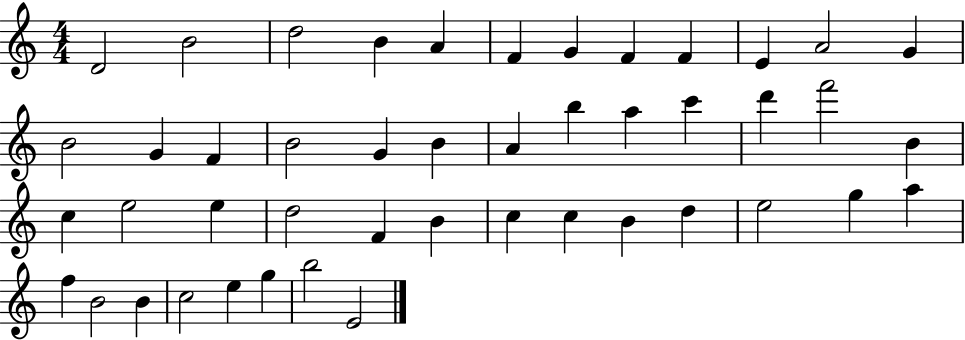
D4/h B4/h D5/h B4/q A4/q F4/q G4/q F4/q F4/q E4/q A4/h G4/q B4/h G4/q F4/q B4/h G4/q B4/q A4/q B5/q A5/q C6/q D6/q F6/h B4/q C5/q E5/h E5/q D5/h F4/q B4/q C5/q C5/q B4/q D5/q E5/h G5/q A5/q F5/q B4/h B4/q C5/h E5/q G5/q B5/h E4/h